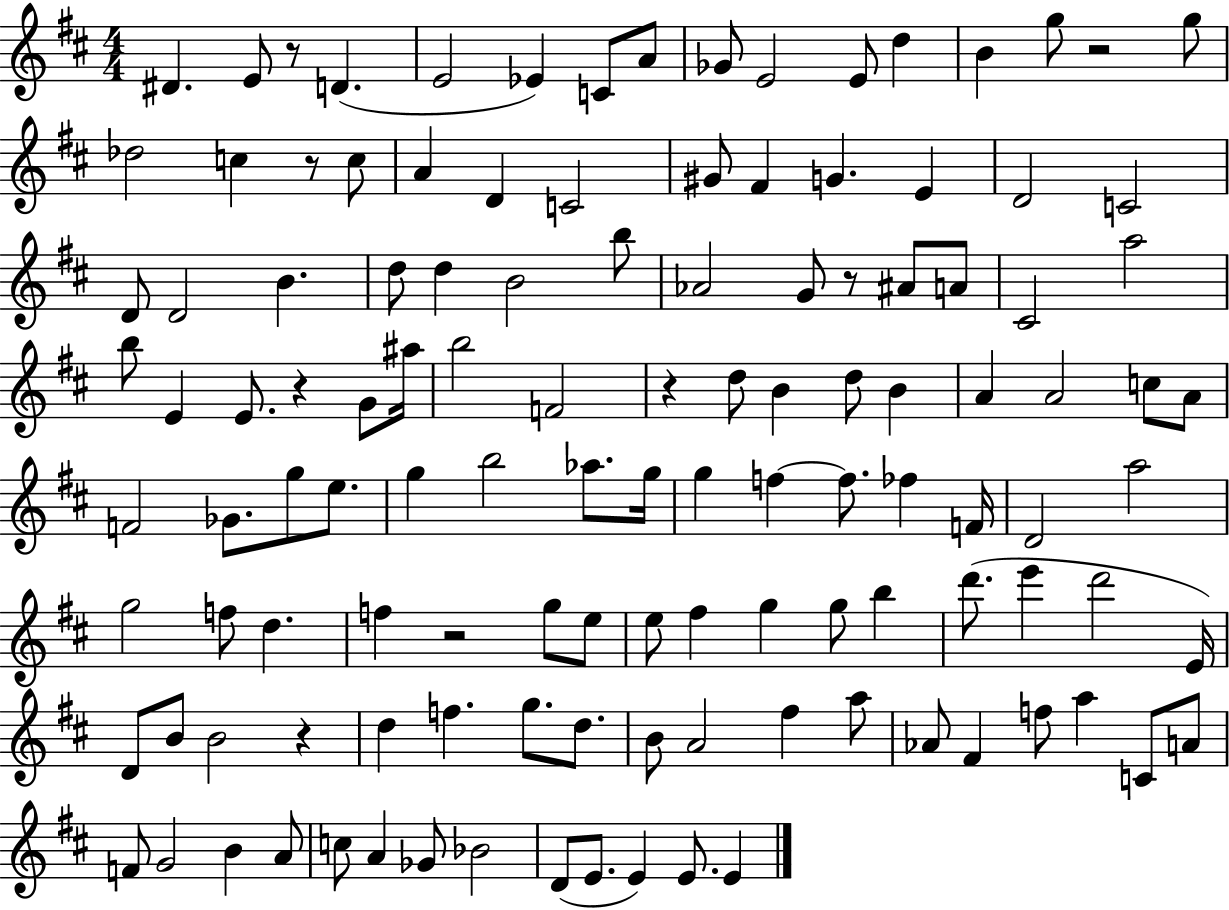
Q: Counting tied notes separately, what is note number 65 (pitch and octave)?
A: F5